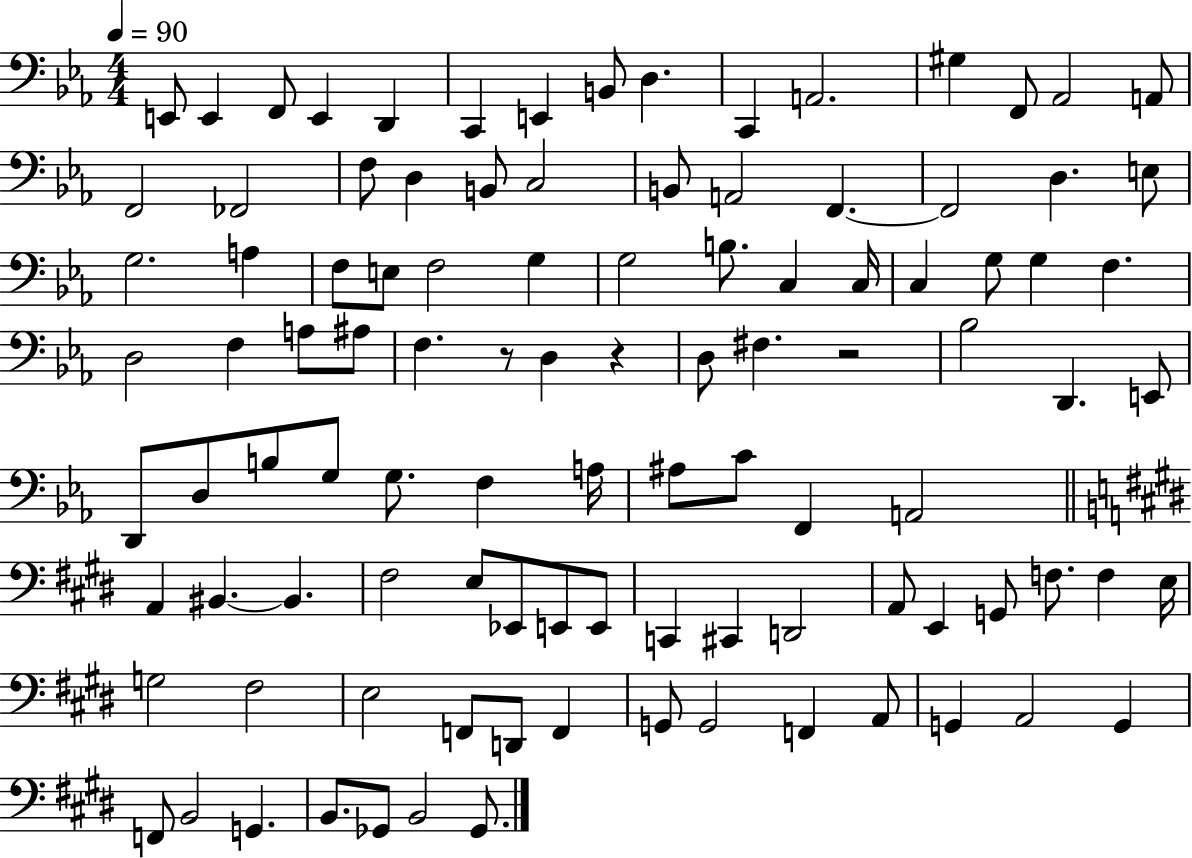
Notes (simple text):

E2/e E2/q F2/e E2/q D2/q C2/q E2/q B2/e D3/q. C2/q A2/h. G#3/q F2/e Ab2/h A2/e F2/h Fb2/h F3/e D3/q B2/e C3/h B2/e A2/h F2/q. F2/h D3/q. E3/e G3/h. A3/q F3/e E3/e F3/h G3/q G3/h B3/e. C3/q C3/s C3/q G3/e G3/q F3/q. D3/h F3/q A3/e A#3/e F3/q. R/e D3/q R/q D3/e F#3/q. R/h Bb3/h D2/q. E2/e D2/e D3/e B3/e G3/e G3/e. F3/q A3/s A#3/e C4/e F2/q A2/h A2/q B#2/q. B#2/q. F#3/h E3/e Eb2/e E2/e E2/e C2/q C#2/q D2/h A2/e E2/q G2/e F3/e. F3/q E3/s G3/h F#3/h E3/h F2/e D2/e F2/q G2/e G2/h F2/q A2/e G2/q A2/h G2/q F2/e B2/h G2/q. B2/e. Gb2/e B2/h Gb2/e.